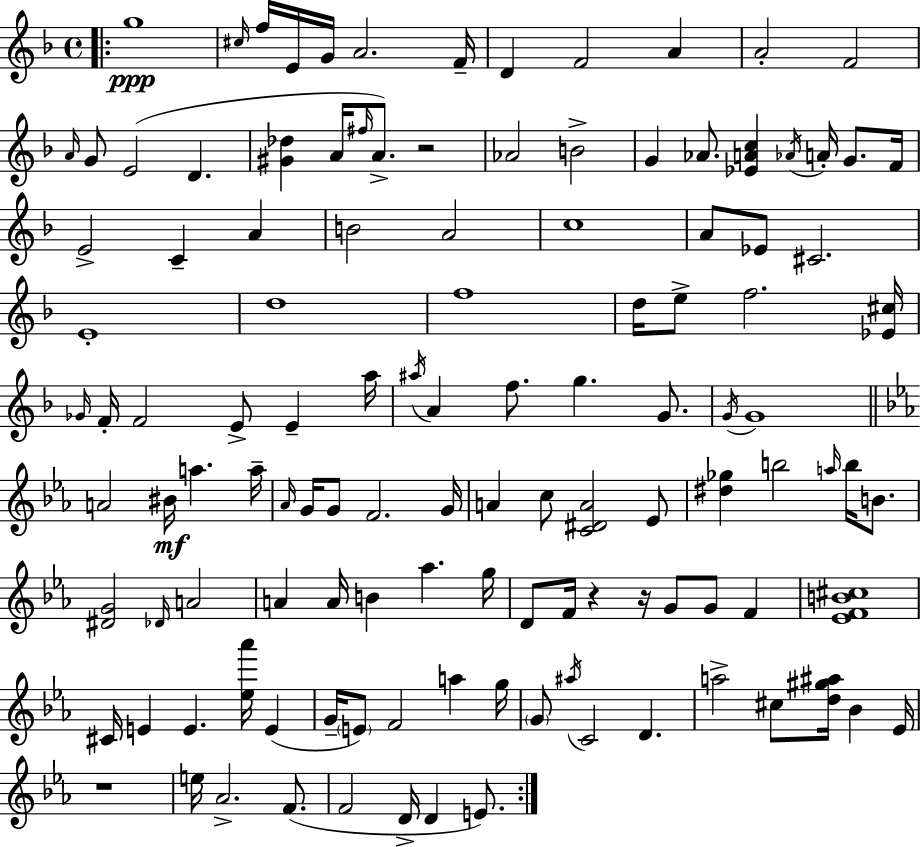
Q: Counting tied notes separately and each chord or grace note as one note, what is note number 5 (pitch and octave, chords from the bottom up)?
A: G4